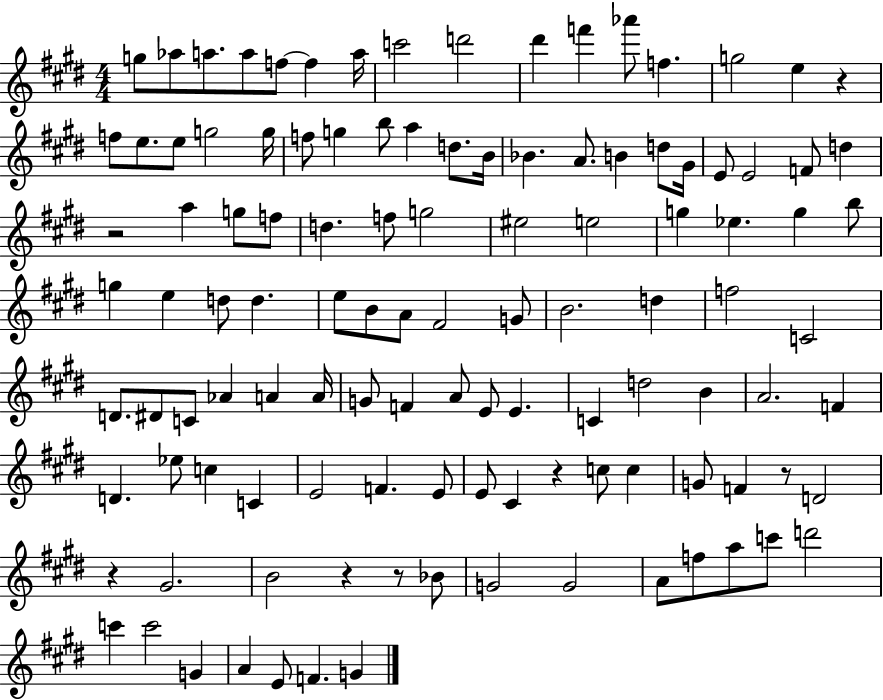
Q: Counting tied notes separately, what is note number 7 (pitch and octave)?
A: A5